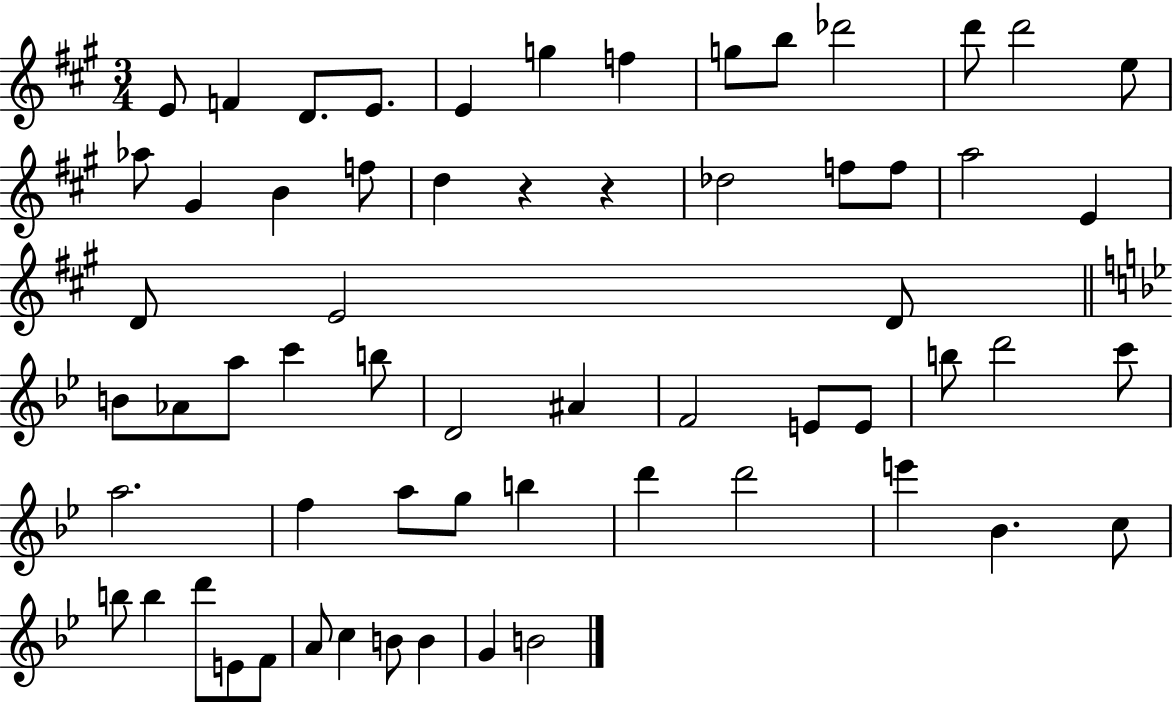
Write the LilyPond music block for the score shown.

{
  \clef treble
  \numericTimeSignature
  \time 3/4
  \key a \major
  e'8 f'4 d'8. e'8. | e'4 g''4 f''4 | g''8 b''8 des'''2 | d'''8 d'''2 e''8 | \break aes''8 gis'4 b'4 f''8 | d''4 r4 r4 | des''2 f''8 f''8 | a''2 e'4 | \break d'8 e'2 d'8 | \bar "||" \break \key g \minor b'8 aes'8 a''8 c'''4 b''8 | d'2 ais'4 | f'2 e'8 e'8 | b''8 d'''2 c'''8 | \break a''2. | f''4 a''8 g''8 b''4 | d'''4 d'''2 | e'''4 bes'4. c''8 | \break b''8 b''4 d'''8 e'8 f'8 | a'8 c''4 b'8 b'4 | g'4 b'2 | \bar "|."
}